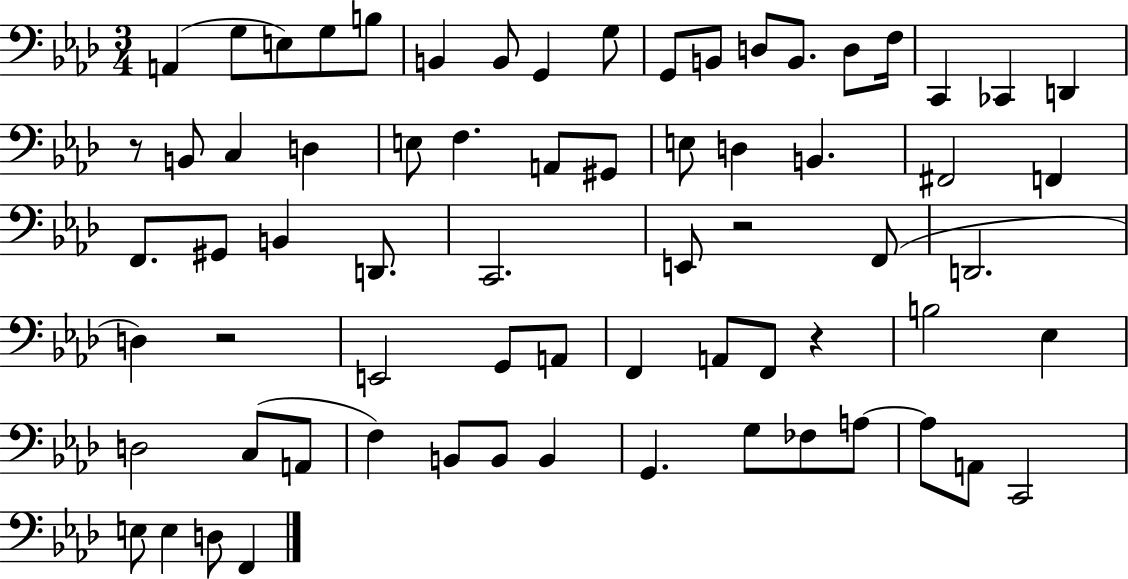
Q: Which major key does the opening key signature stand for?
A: Ab major